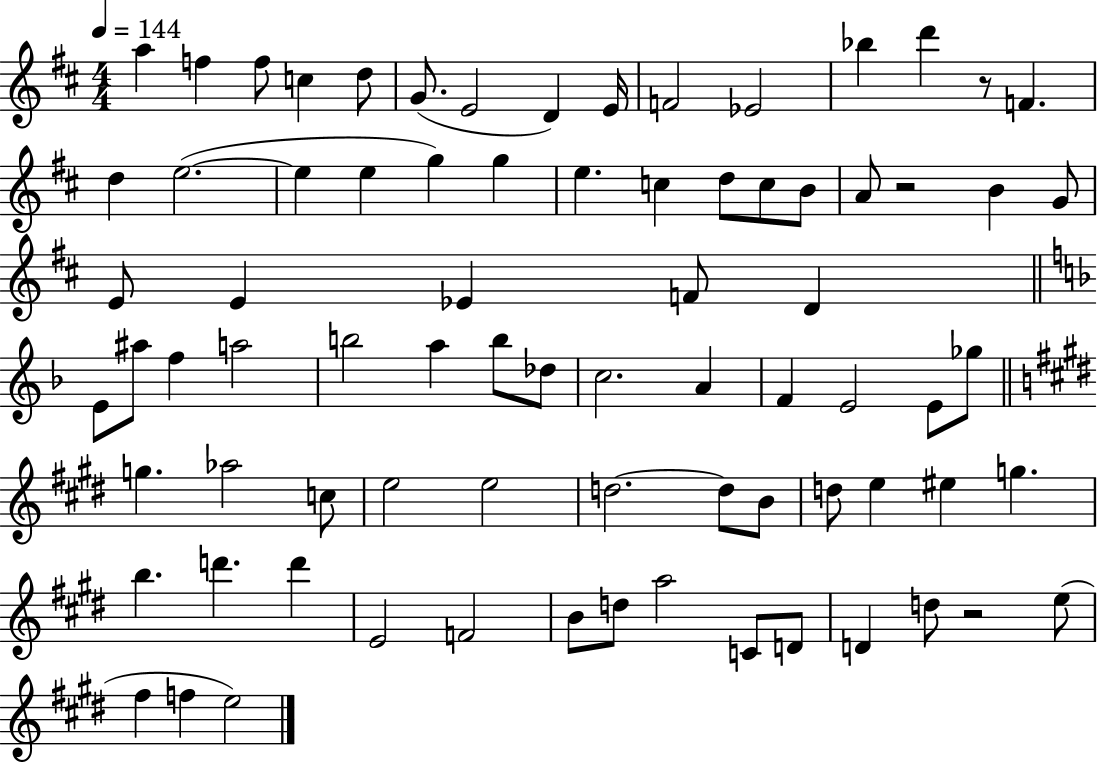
{
  \clef treble
  \numericTimeSignature
  \time 4/4
  \key d \major
  \tempo 4 = 144
  a''4 f''4 f''8 c''4 d''8 | g'8.( e'2 d'4) e'16 | f'2 ees'2 | bes''4 d'''4 r8 f'4. | \break d''4 e''2.~( | e''4 e''4 g''4) g''4 | e''4. c''4 d''8 c''8 b'8 | a'8 r2 b'4 g'8 | \break e'8 e'4 ees'4 f'8 d'4 | \bar "||" \break \key f \major e'8 ais''8 f''4 a''2 | b''2 a''4 b''8 des''8 | c''2. a'4 | f'4 e'2 e'8 ges''8 | \break \bar "||" \break \key e \major g''4. aes''2 c''8 | e''2 e''2 | d''2.~ d''8 b'8 | d''8 e''4 eis''4 g''4. | \break b''4. d'''4. d'''4 | e'2 f'2 | b'8 d''8 a''2 c'8 d'8 | d'4 d''8 r2 e''8( | \break fis''4 f''4 e''2) | \bar "|."
}